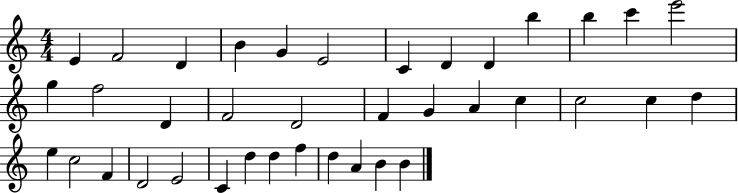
E4/q F4/h D4/q B4/q G4/q E4/h C4/q D4/q D4/q B5/q B5/q C6/q E6/h G5/q F5/h D4/q F4/h D4/h F4/q G4/q A4/q C5/q C5/h C5/q D5/q E5/q C5/h F4/q D4/h E4/h C4/q D5/q D5/q F5/q D5/q A4/q B4/q B4/q